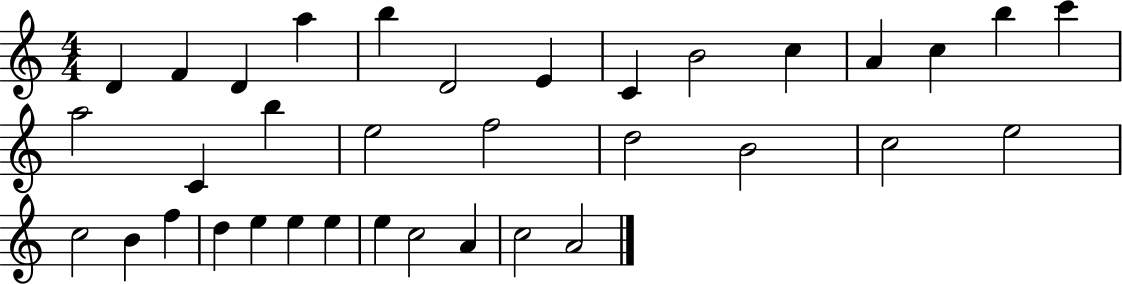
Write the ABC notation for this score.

X:1
T:
M:4/4
L:1/8
K:C
D2 F2 D2 a2 | b2 D4 E2 | C2 B4 c2 | A2 c2 b2 c'2 |
a4 C2 b2 | e4 f4 | d4 B4 | c4 e4 |
c4 B2 f2 | d2 e2 e2 e2 | e2 c4 A2 | c4 A4 |]